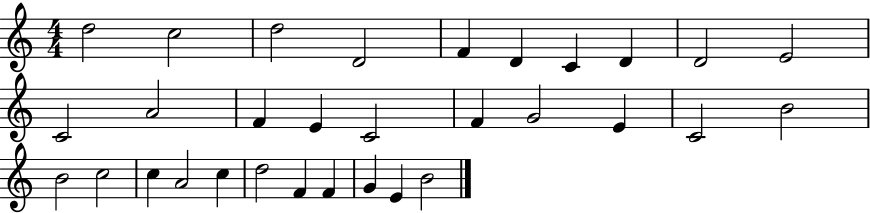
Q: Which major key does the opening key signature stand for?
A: C major